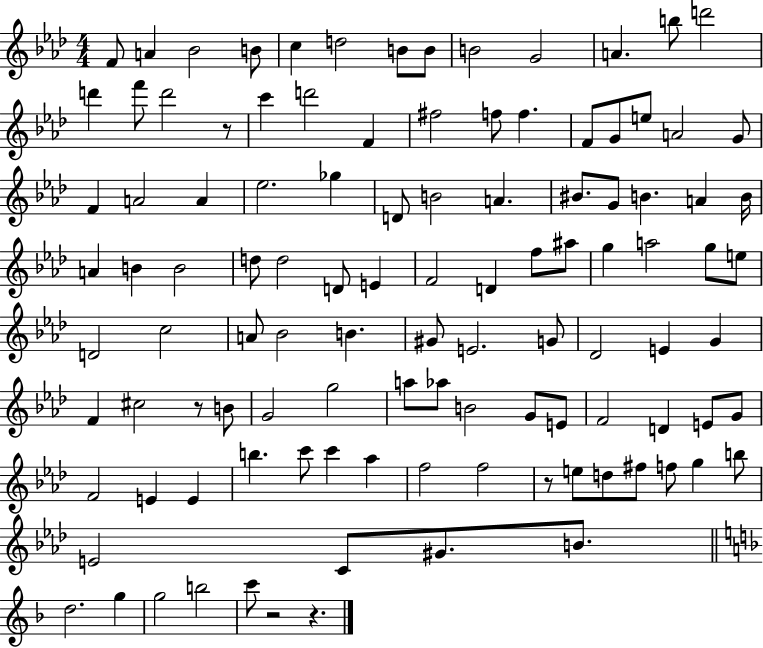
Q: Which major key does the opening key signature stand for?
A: Ab major